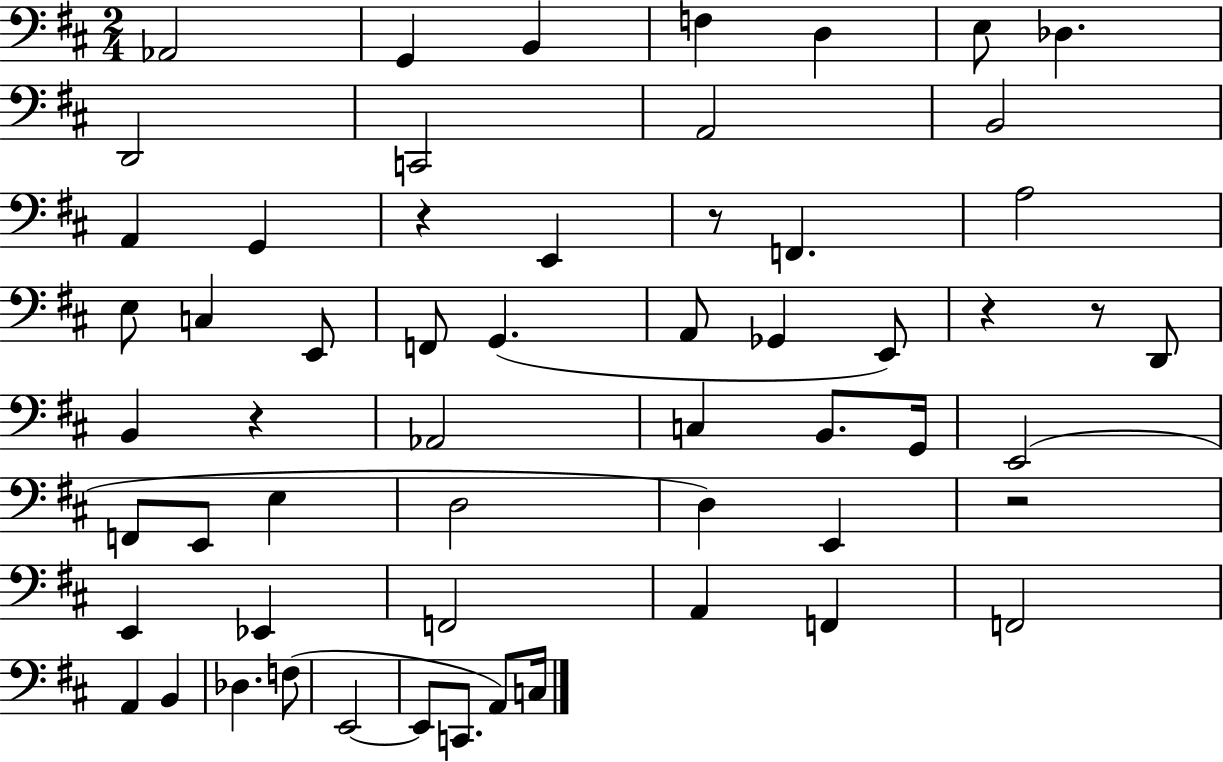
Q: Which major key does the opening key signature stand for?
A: D major